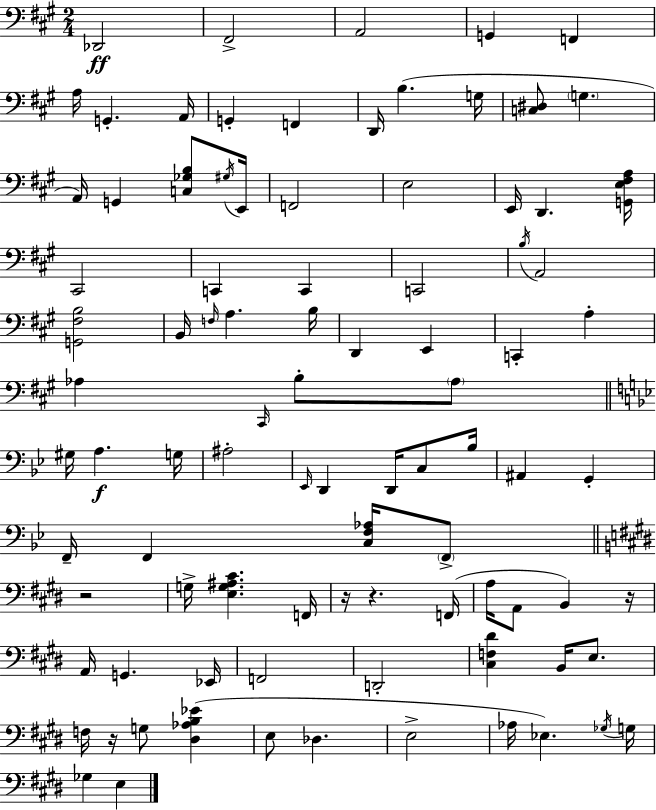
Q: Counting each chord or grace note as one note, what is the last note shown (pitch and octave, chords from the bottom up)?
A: E3